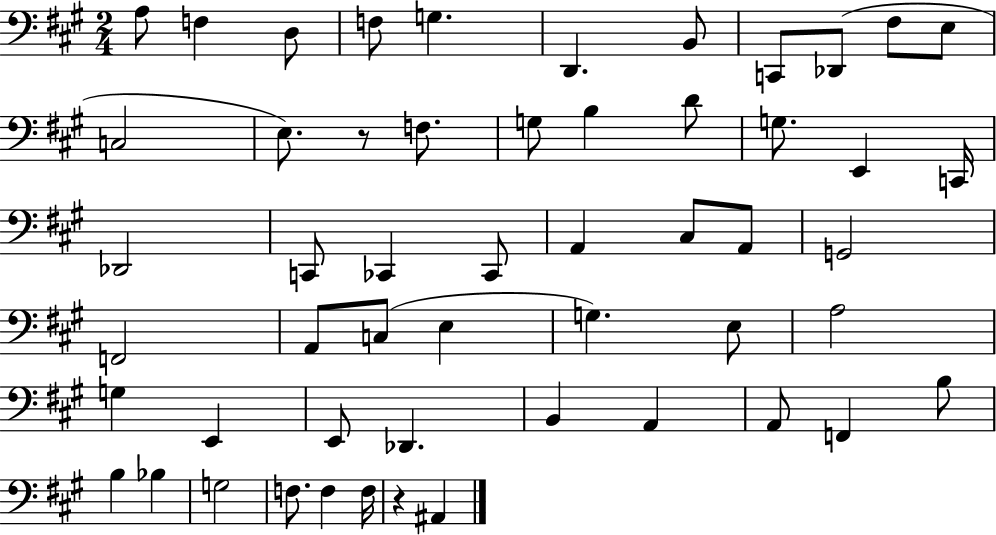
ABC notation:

X:1
T:
M:2/4
L:1/8
K:A clef=bass
A, =F,2 D, | =F, =G,3 | D,,3 B,, | =C,, (_D,, F, E, |
=C,4 | E,3/2) z =F,3/2 | =G, B,2 D | =G,3/2 E,,2 =C,,/2 |
_D,,4 | =C,, _C,,2 _C,, | A,,2 C, A,, | =G,,4 |
=F,,4 | A,, (=C, E,2 | =G,3) E, | A,4 |
=G,2 E,,2 | E,, _D,,3 | B,,2 A,,2 | A,, =F,,2 B, |
B,2 _B,2 | =G,4 | =F,3/2 =F,2 =F,/2 | z2 ^A,,2 |]